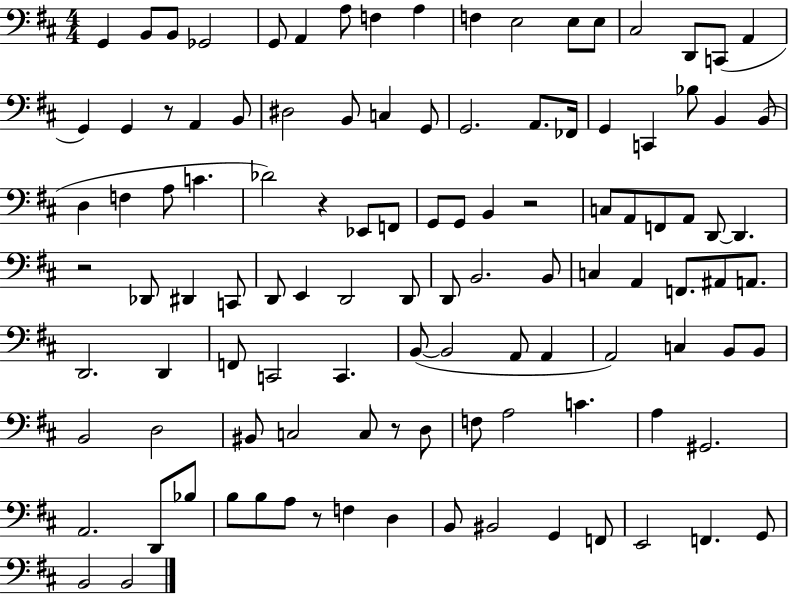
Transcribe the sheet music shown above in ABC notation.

X:1
T:
M:4/4
L:1/8
K:D clef=bass
G,,2 B,, B,, _G,,4 | G,, A,,2 A, =F,2 A,2 | =F,2 E,4 E, E, | C,4 D,, (=C,, A,,2 |
G,,2) G,,2 z A,,2 B,, | ^D,4 B,, =C,2 G,, | G,,6 A,,3/2 _F,,/2 | G,,2 =C,,2 _B, =B,,2 (=B,, |
D,2 =F,2 A, =C3 | _D4) z2 _E,, =F,, | G,, G,, B,,2 z4 | =C, A,, =F,, A,, D,,- D,,3 |
z4 _D,, ^D,,2 =C,, | D,, E,,2 D,,4 D,, | D,, B,,6 B,, | =C,2 A,,2 =F,,3/2 ^A,, =A,,3/2 |
D,,6 D,,2 | =F,, =C,,4 =C,,3 | (B,,- B,,4 A,, A,,2 | A,,4) =C,2 B,, B,, |
B,,4 D,4 | ^B,, =C,4 =C, z D, | =F, A,4 =C3 | A,2 ^G,,6 |
A,,6 D,, _B, | B, B, A, z =F,2 D,2 | B,, ^B,,4 G,,2 =F,, | E,,4 =F,,3 G,, |
B,,4 B,,4 |]